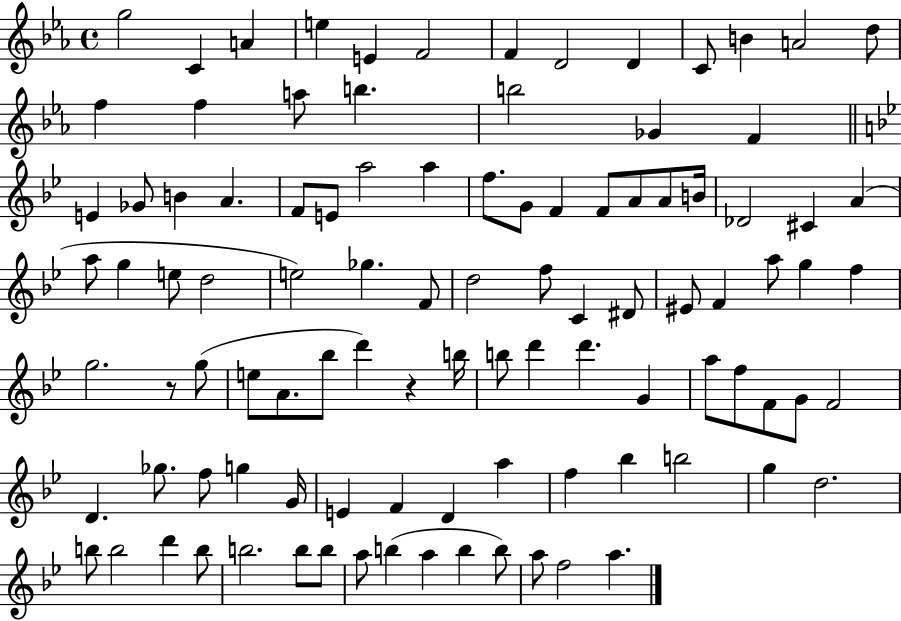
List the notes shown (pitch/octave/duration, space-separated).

G5/h C4/q A4/q E5/q E4/q F4/h F4/q D4/h D4/q C4/e B4/q A4/h D5/e F5/q F5/q A5/e B5/q. B5/h Gb4/q F4/q E4/q Gb4/e B4/q A4/q. F4/e E4/e A5/h A5/q F5/e. G4/e F4/q F4/e A4/e A4/e B4/s Db4/h C#4/q A4/q A5/e G5/q E5/e D5/h E5/h Gb5/q. F4/e D5/h F5/e C4/q D#4/e E#4/e F4/q A5/e G5/q F5/q G5/h. R/e G5/e E5/e A4/e. Bb5/e D6/q R/q B5/s B5/e D6/q D6/q. G4/q A5/e F5/e F4/e G4/e F4/h D4/q. Gb5/e. F5/e G5/q G4/s E4/q F4/q D4/q A5/q F5/q Bb5/q B5/h G5/q D5/h. B5/e B5/h D6/q B5/e B5/h. B5/e B5/e A5/e B5/q A5/q B5/q B5/e A5/e F5/h A5/q.